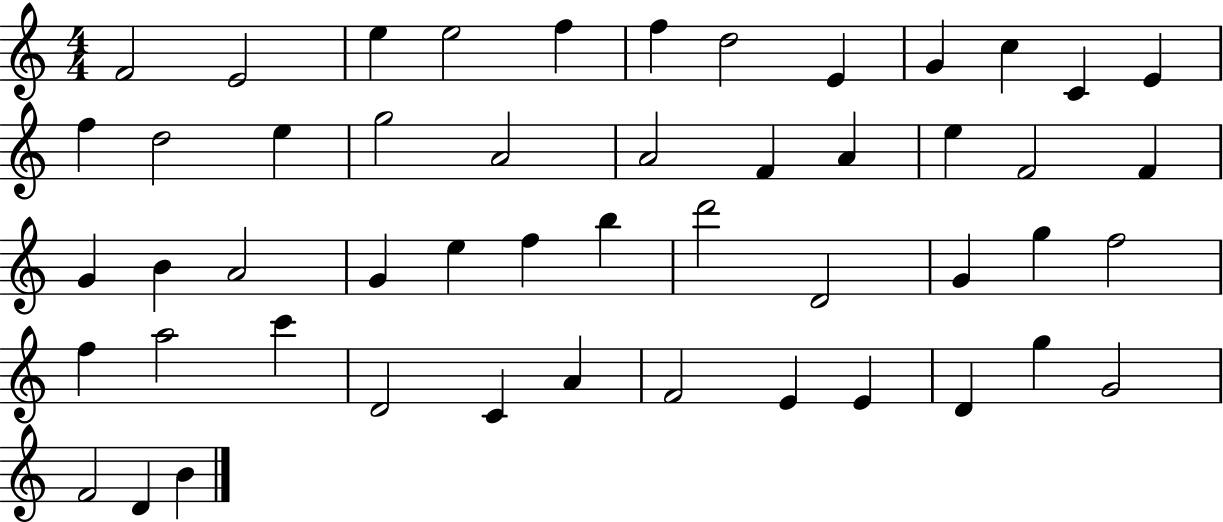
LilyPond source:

{
  \clef treble
  \numericTimeSignature
  \time 4/4
  \key c \major
  f'2 e'2 | e''4 e''2 f''4 | f''4 d''2 e'4 | g'4 c''4 c'4 e'4 | \break f''4 d''2 e''4 | g''2 a'2 | a'2 f'4 a'4 | e''4 f'2 f'4 | \break g'4 b'4 a'2 | g'4 e''4 f''4 b''4 | d'''2 d'2 | g'4 g''4 f''2 | \break f''4 a''2 c'''4 | d'2 c'4 a'4 | f'2 e'4 e'4 | d'4 g''4 g'2 | \break f'2 d'4 b'4 | \bar "|."
}